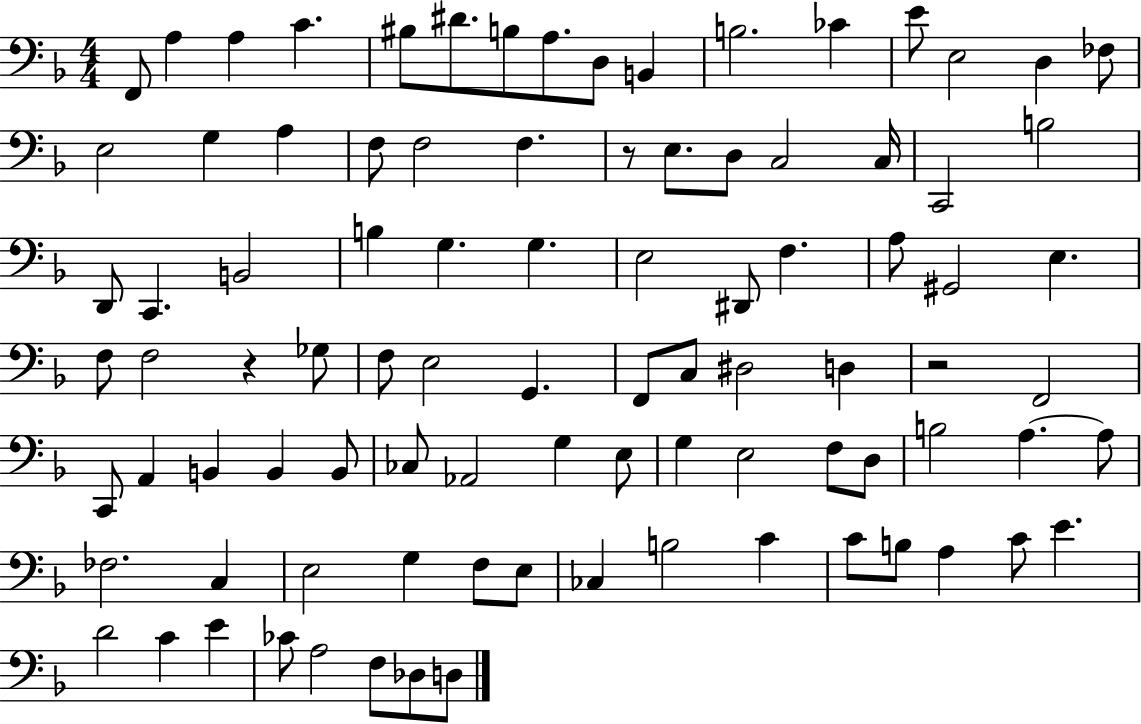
{
  \clef bass
  \numericTimeSignature
  \time 4/4
  \key f \major
  f,8 a4 a4 c'4. | bis8 dis'8. b8 a8. d8 b,4 | b2. ces'4 | e'8 e2 d4 fes8 | \break e2 g4 a4 | f8 f2 f4. | r8 e8. d8 c2 c16 | c,2 b2 | \break d,8 c,4. b,2 | b4 g4. g4. | e2 dis,8 f4. | a8 gis,2 e4. | \break f8 f2 r4 ges8 | f8 e2 g,4. | f,8 c8 dis2 d4 | r2 f,2 | \break c,8 a,4 b,4 b,4 b,8 | ces8 aes,2 g4 e8 | g4 e2 f8 d8 | b2 a4.~ a8 | \break fes2. c4 | e2 g4 f8 e8 | ces4 b2 c'4 | c'8 b8 a4 c'8 e'4. | \break d'2 c'4 e'4 | ces'8 a2 f8 des8 d8 | \bar "|."
}